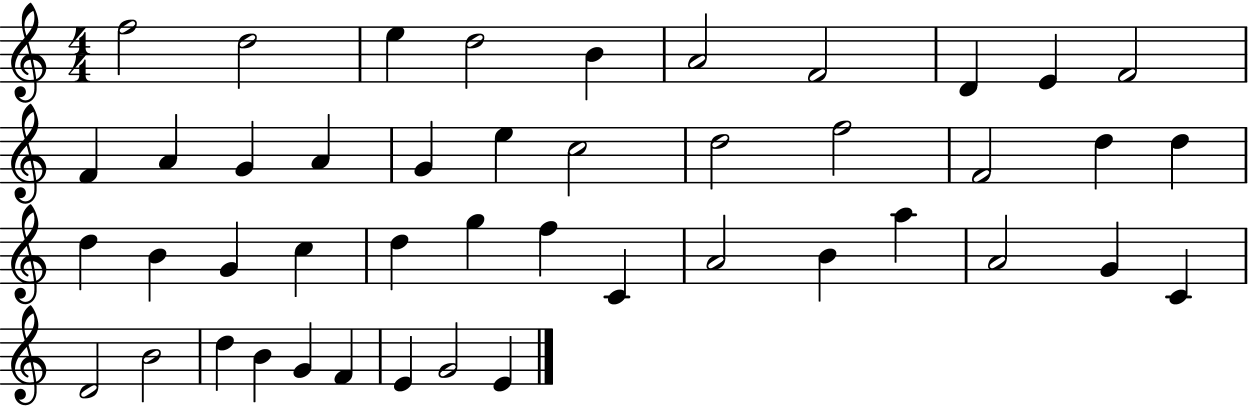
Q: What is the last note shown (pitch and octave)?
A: E4